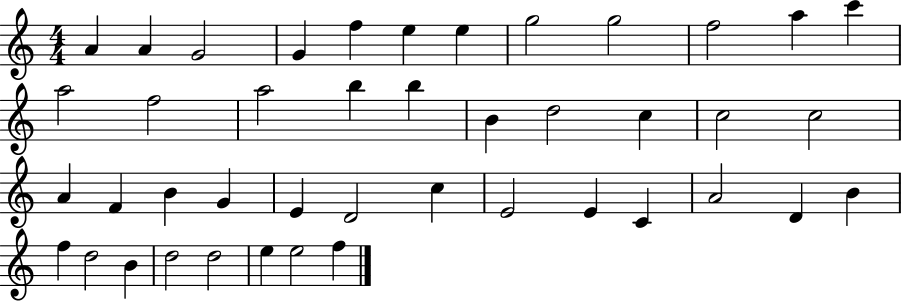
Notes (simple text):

A4/q A4/q G4/h G4/q F5/q E5/q E5/q G5/h G5/h F5/h A5/q C6/q A5/h F5/h A5/h B5/q B5/q B4/q D5/h C5/q C5/h C5/h A4/q F4/q B4/q G4/q E4/q D4/h C5/q E4/h E4/q C4/q A4/h D4/q B4/q F5/q D5/h B4/q D5/h D5/h E5/q E5/h F5/q